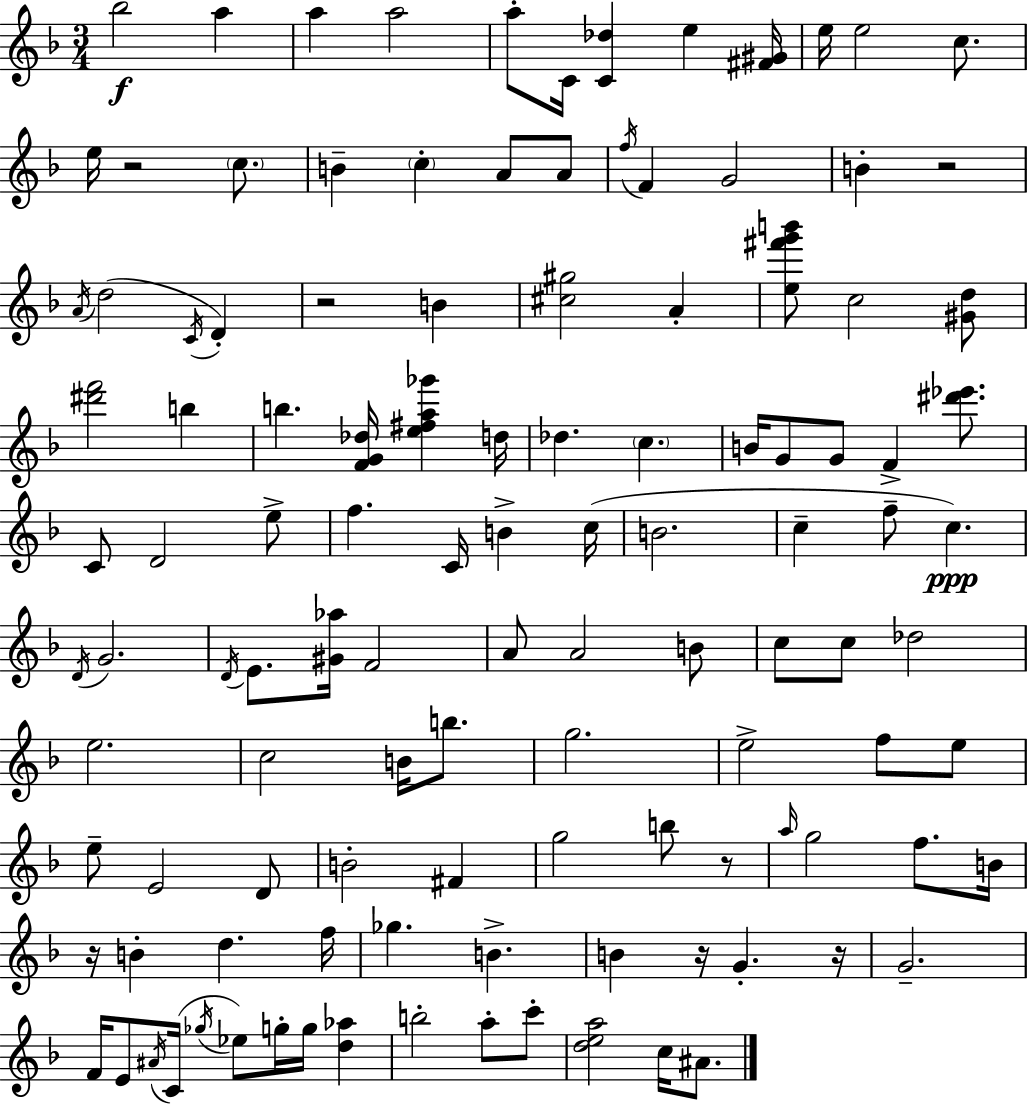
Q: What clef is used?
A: treble